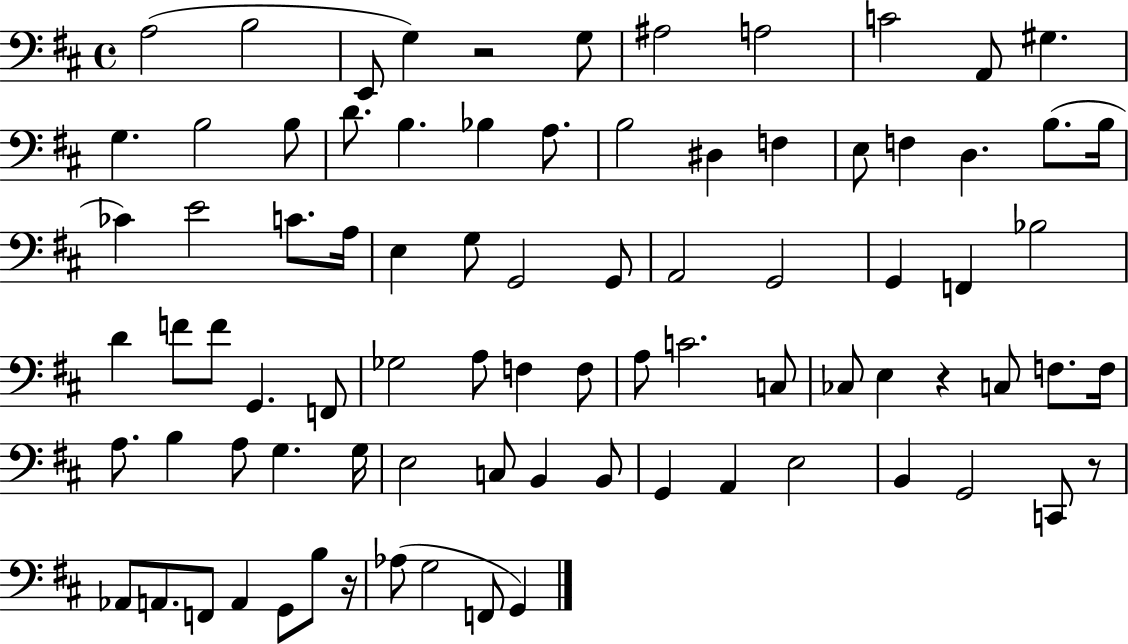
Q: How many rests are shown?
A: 4